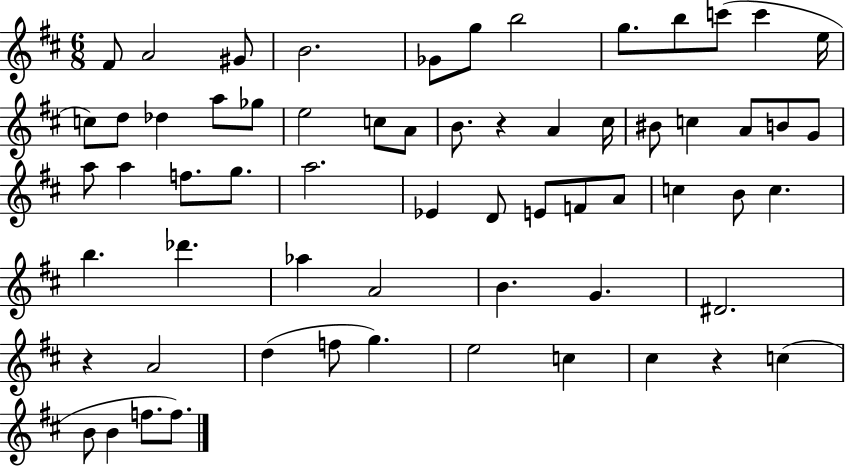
X:1
T:
M:6/8
L:1/8
K:D
F A4 ^G | B6 | _G =g b4 | g3/2 b (=c' =c'2 e/2 |
=c) d _d2 a _g | e4 =c A | B3/2 z2 A2 c/2 | ^B =c2 A =B G |
a a2 =f3/2 g3/2 | a6 | _E2 D =E =F A | =c2 B =c3 |
b3 _d'3 | _a2 =A4 | B3 G3 | ^D6 |
z2 A4 | (d2 =f g3) | e4 =c2 | c2 z2 (=c2 |
B B2 =f3/2 =f3/2) |]